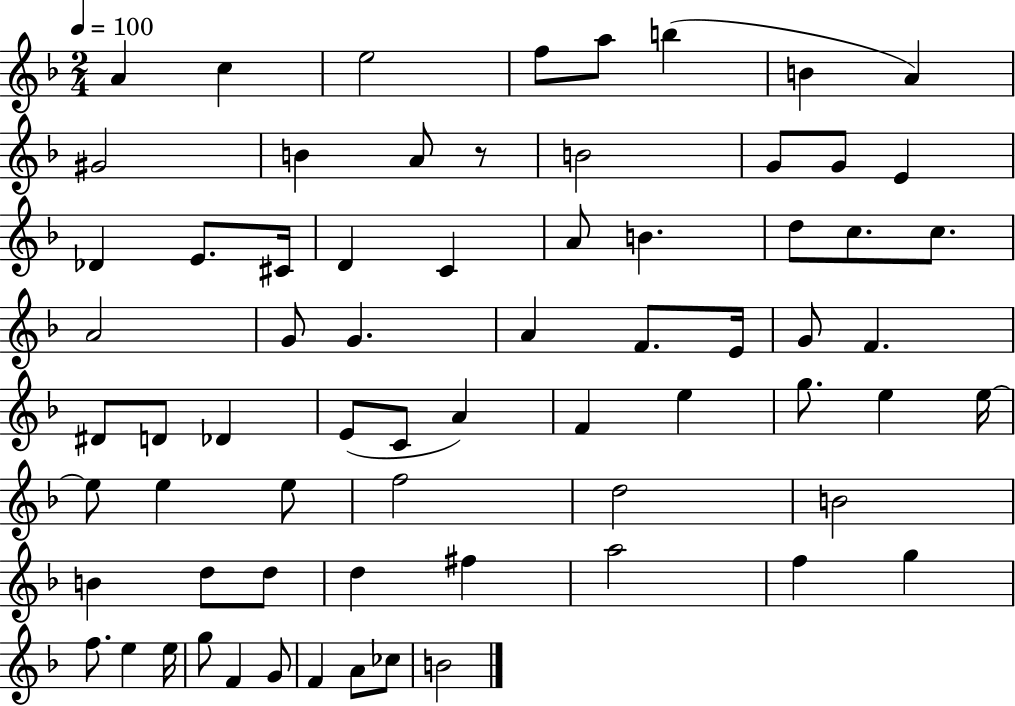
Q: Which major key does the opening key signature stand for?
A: F major